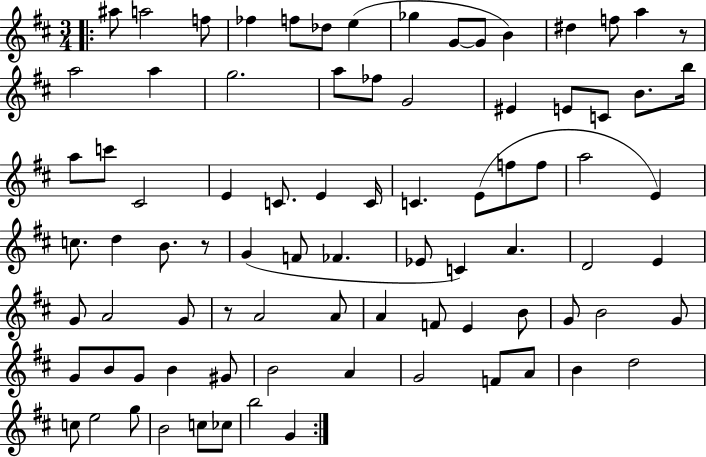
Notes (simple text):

A#5/e A5/h F5/e Fb5/q F5/e Db5/e E5/q Gb5/q G4/e G4/e B4/q D#5/q F5/e A5/q R/e A5/h A5/q G5/h. A5/e Fb5/e G4/h E#4/q E4/e C4/e B4/e. B5/s A5/e C6/e C#4/h E4/q C4/e. E4/q C4/s C4/q. E4/e F5/e F5/e A5/h E4/q C5/e. D5/q B4/e. R/e G4/q F4/e Fb4/q. Eb4/e C4/q A4/q. D4/h E4/q G4/e A4/h G4/e R/e A4/h A4/e A4/q F4/e E4/q B4/e G4/e B4/h G4/e G4/e B4/e G4/e B4/q G#4/e B4/h A4/q G4/h F4/e A4/e B4/q D5/h C5/e E5/h G5/e B4/h C5/e Cb5/e B5/h G4/q